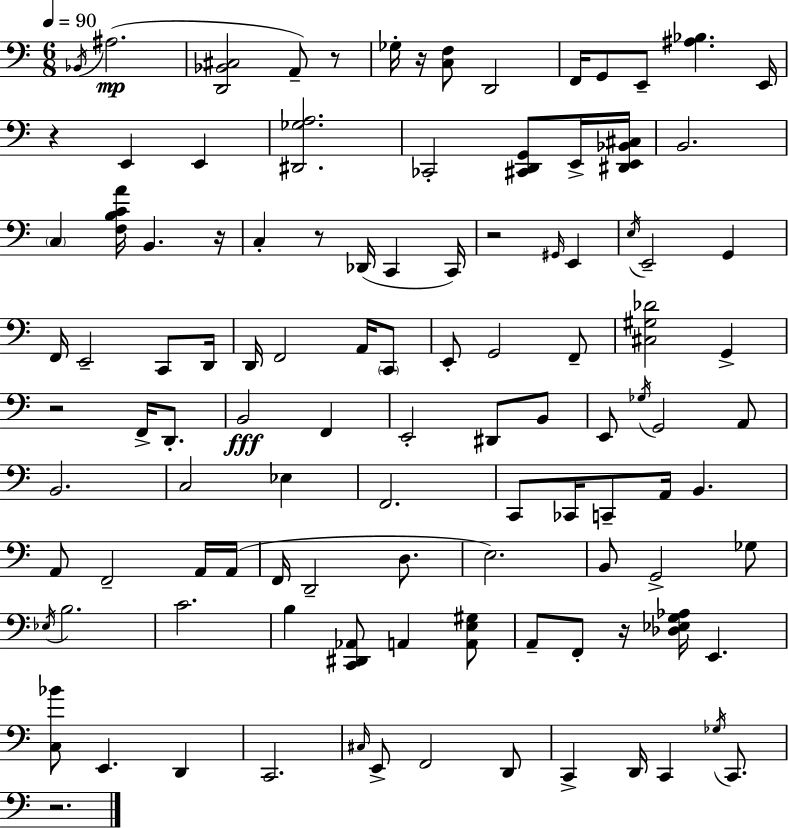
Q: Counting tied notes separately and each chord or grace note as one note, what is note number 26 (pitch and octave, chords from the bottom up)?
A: C2